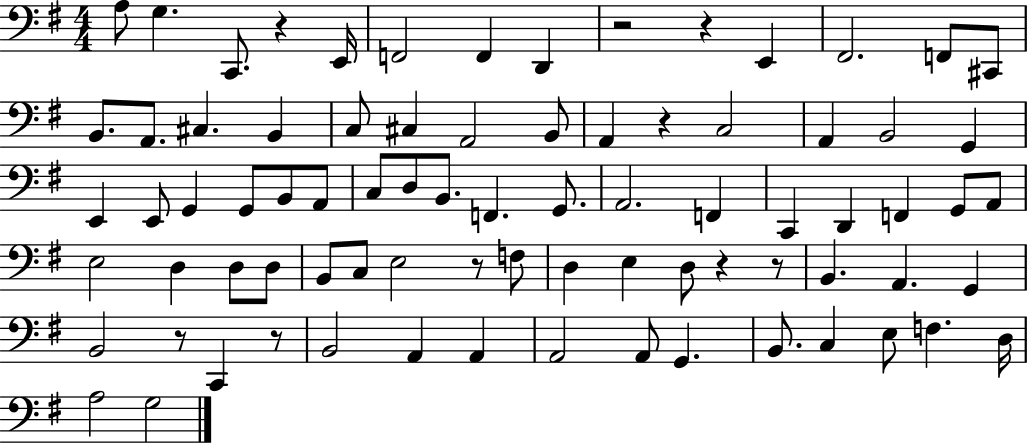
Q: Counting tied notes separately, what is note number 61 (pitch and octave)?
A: A2